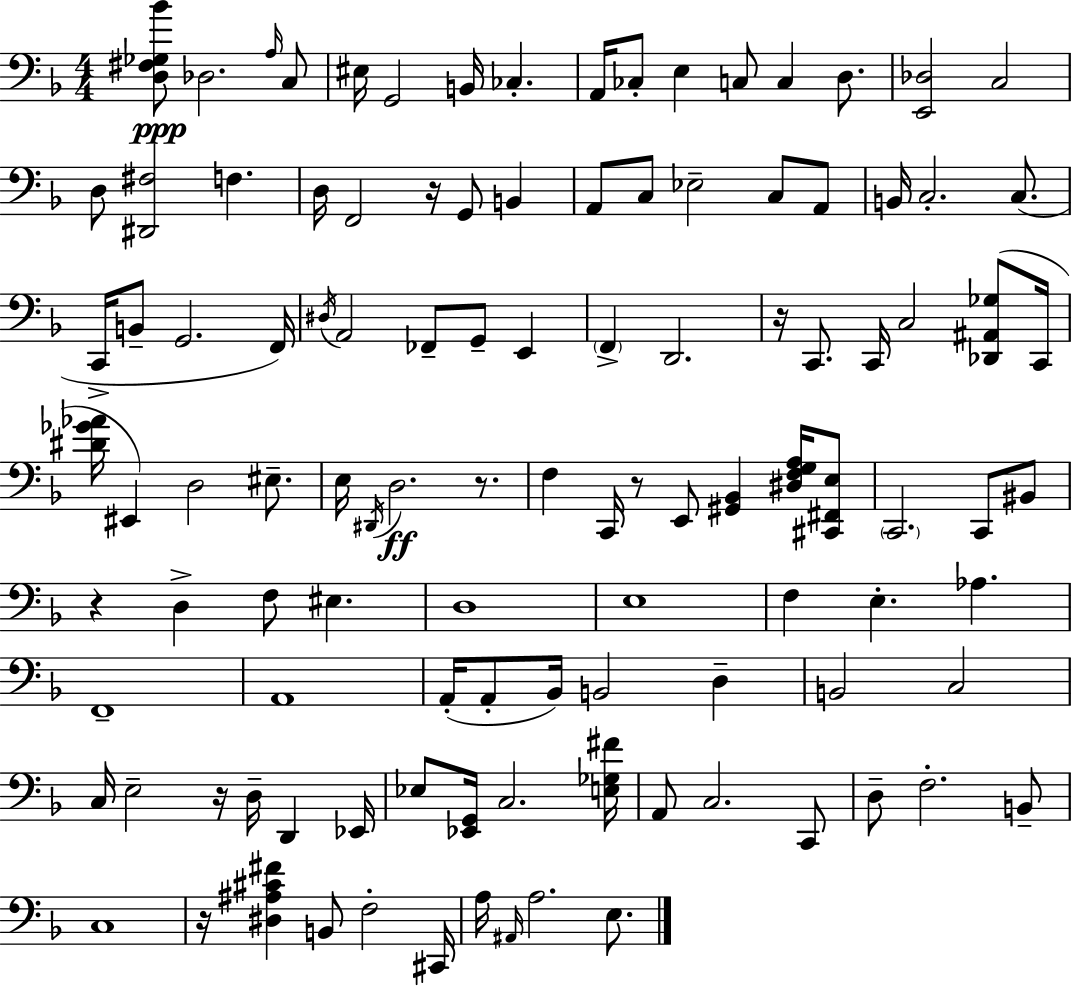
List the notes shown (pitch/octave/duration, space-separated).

[D3,F#3,Gb3,Bb4]/e Db3/h. {A3/s} C3/e E#3/s G2/h B2/s Cb3/q. A2/s Cb3/e E3/q C3/e C3/q D3/e. [E2,Db3]/h C3/h D3/e [D#2,F#3]/h F3/q. D3/s F2/h R/s G2/e B2/q A2/e C3/e Eb3/h C3/e A2/e B2/s C3/h. C3/e. C2/s B2/e G2/h. F2/s {D#3/s} A2/h Fb2/e G2/e E2/q F2/q D2/h. R/s C2/e. C2/s C3/h [Db2,A#2,Gb3]/e C2/s [D#4,Gb4,Ab4]/s E#2/q D3/h E#3/e. E3/s {D#2/s} D3/h. R/e. F3/q C2/s R/e E2/e [G#2,Bb2]/q [D#3,F3,G3,A3]/s [C#2,F#2,E3]/e C2/h. C2/e B#2/e R/q D3/q F3/e E#3/q. D3/w E3/w F3/q E3/q. Ab3/q. F2/w A2/w A2/s A2/e Bb2/s B2/h D3/q B2/h C3/h C3/s E3/h R/s D3/s D2/q Eb2/s Eb3/e [Eb2,G2]/s C3/h. [E3,Gb3,F#4]/s A2/e C3/h. C2/e D3/e F3/h. B2/e C3/w R/s [D#3,A#3,C#4,F#4]/q B2/e F3/h C#2/s A3/s {A#2/s} A3/h. E3/e.